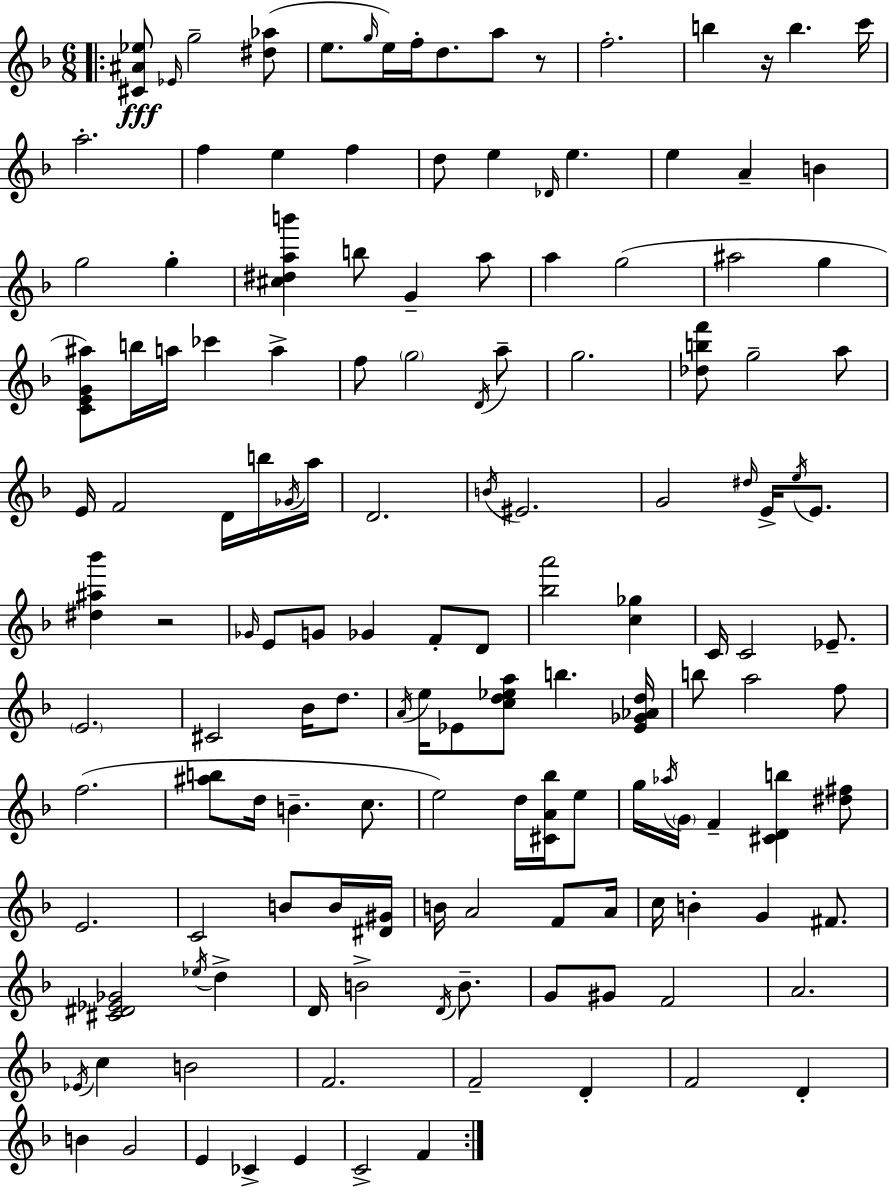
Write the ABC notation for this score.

X:1
T:
M:6/8
L:1/8
K:F
|: !fff![^C^A_e] {_E/2} !tenuto!g4 ([^d_a] | e3/2 {g/2} e/2) .f/2 d3/2 a z | .f6 | =b2 z/2 =b3 c'/2 |
.a6 | f2 e2 f2 | d e2 {_D/2} e3 | e2 !tenuto!A2 =B2 |
g4 .g2 | [^c^da=b']2 =b !tenuto!G2 a | a2 (g4 | ^a4 g2 |
[CEG^a]) =b/2 =a/2 _c'2 !accent!=a2 | f g4 {/D/2} !tenuto!a | g6 | [_d=bf'] !tenuto!g4 a |
E/2 F4 D/2 =b/2 {/_G/2} a/2 | D6 | {/=B/2} ^E6 | G4 {^d/2} !accent!E/2 {/e/2} E3/2 |
[^d^ab']2 z4 | {_G/2} E =G _G2 .F D | [ba']4 [c_g]2 | C/2 C4 !tenuto!_E3/2 |
E6 | ^C4 B/2 d3/2 | {/A/2} e/2 _E [cd_ea] =b3 [_E_G_Ad]/2 | =b a4 f |
(f6 | [^a=b] d/2 !tenuto!=B3 c3/2 | e4) d/2 [^CAb]/2 e | g/2 {/_a/2} G/2 !tenuto!F2 [^CD=b]2 [^d^f] |
E6 | C4 =B =B/2 [^D^G]/2 | =B/2 A4 F A/2 | c/2 .=B2 G2 ^F3/2 |
[^C^D_E_G]4 {/_e/2} !accent!=d2 | D/2 !accent!=B4 {/D/2} !tenuto!=B3/2 | G ^G F4 | A6 |
{/_E/2} c2 =B4 | F6 | !tenuto!F4 .D2 | F4 .D2 |
=B2 G4 | E2 !accent!_C2 E2 | !accent!C4 F2 :|